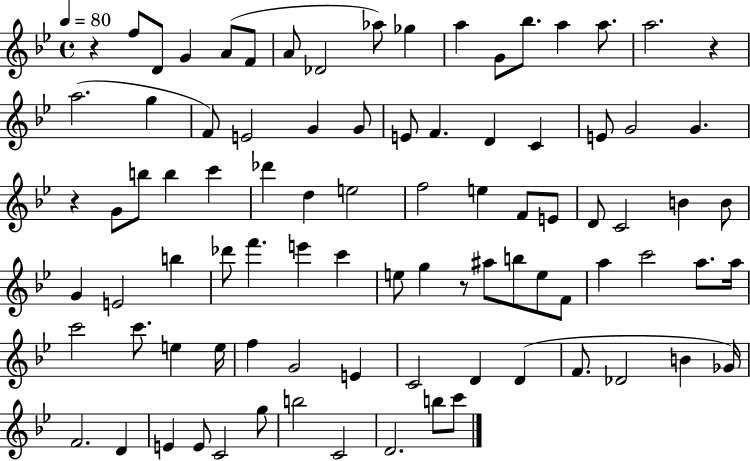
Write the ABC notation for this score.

X:1
T:
M:C
L:1/8
Q:1/4=80
K:Bb
z2 f D G2 (A F | A _D4 _a) _g2 | a2 G b3/2 a2 a3/2 | a6 z2 |
(a6 g2 | F) =E4 G2 G | =E F3 D2 C2 | =E G4 G3 |
z2 G =b =b2 c'2 | _d'2 =d2 =e4 | f4 =e2 F =E | D C4 =B2 =B |
G2 =E4 =b2 | _d' f'3 =e'2 c'2 | =e g2 z ^a =b =e F | a2 c'4 a3/2 a/2 |
c'4 c'3/2 =e2 =e/2 | f2 G4 =E2 | C4 D2 (D2 | F3/2 _D4 =B2 _G/2) |
F6 D2 | =E2 =E C4 g | =b4 C4 | D6 =b c' |]